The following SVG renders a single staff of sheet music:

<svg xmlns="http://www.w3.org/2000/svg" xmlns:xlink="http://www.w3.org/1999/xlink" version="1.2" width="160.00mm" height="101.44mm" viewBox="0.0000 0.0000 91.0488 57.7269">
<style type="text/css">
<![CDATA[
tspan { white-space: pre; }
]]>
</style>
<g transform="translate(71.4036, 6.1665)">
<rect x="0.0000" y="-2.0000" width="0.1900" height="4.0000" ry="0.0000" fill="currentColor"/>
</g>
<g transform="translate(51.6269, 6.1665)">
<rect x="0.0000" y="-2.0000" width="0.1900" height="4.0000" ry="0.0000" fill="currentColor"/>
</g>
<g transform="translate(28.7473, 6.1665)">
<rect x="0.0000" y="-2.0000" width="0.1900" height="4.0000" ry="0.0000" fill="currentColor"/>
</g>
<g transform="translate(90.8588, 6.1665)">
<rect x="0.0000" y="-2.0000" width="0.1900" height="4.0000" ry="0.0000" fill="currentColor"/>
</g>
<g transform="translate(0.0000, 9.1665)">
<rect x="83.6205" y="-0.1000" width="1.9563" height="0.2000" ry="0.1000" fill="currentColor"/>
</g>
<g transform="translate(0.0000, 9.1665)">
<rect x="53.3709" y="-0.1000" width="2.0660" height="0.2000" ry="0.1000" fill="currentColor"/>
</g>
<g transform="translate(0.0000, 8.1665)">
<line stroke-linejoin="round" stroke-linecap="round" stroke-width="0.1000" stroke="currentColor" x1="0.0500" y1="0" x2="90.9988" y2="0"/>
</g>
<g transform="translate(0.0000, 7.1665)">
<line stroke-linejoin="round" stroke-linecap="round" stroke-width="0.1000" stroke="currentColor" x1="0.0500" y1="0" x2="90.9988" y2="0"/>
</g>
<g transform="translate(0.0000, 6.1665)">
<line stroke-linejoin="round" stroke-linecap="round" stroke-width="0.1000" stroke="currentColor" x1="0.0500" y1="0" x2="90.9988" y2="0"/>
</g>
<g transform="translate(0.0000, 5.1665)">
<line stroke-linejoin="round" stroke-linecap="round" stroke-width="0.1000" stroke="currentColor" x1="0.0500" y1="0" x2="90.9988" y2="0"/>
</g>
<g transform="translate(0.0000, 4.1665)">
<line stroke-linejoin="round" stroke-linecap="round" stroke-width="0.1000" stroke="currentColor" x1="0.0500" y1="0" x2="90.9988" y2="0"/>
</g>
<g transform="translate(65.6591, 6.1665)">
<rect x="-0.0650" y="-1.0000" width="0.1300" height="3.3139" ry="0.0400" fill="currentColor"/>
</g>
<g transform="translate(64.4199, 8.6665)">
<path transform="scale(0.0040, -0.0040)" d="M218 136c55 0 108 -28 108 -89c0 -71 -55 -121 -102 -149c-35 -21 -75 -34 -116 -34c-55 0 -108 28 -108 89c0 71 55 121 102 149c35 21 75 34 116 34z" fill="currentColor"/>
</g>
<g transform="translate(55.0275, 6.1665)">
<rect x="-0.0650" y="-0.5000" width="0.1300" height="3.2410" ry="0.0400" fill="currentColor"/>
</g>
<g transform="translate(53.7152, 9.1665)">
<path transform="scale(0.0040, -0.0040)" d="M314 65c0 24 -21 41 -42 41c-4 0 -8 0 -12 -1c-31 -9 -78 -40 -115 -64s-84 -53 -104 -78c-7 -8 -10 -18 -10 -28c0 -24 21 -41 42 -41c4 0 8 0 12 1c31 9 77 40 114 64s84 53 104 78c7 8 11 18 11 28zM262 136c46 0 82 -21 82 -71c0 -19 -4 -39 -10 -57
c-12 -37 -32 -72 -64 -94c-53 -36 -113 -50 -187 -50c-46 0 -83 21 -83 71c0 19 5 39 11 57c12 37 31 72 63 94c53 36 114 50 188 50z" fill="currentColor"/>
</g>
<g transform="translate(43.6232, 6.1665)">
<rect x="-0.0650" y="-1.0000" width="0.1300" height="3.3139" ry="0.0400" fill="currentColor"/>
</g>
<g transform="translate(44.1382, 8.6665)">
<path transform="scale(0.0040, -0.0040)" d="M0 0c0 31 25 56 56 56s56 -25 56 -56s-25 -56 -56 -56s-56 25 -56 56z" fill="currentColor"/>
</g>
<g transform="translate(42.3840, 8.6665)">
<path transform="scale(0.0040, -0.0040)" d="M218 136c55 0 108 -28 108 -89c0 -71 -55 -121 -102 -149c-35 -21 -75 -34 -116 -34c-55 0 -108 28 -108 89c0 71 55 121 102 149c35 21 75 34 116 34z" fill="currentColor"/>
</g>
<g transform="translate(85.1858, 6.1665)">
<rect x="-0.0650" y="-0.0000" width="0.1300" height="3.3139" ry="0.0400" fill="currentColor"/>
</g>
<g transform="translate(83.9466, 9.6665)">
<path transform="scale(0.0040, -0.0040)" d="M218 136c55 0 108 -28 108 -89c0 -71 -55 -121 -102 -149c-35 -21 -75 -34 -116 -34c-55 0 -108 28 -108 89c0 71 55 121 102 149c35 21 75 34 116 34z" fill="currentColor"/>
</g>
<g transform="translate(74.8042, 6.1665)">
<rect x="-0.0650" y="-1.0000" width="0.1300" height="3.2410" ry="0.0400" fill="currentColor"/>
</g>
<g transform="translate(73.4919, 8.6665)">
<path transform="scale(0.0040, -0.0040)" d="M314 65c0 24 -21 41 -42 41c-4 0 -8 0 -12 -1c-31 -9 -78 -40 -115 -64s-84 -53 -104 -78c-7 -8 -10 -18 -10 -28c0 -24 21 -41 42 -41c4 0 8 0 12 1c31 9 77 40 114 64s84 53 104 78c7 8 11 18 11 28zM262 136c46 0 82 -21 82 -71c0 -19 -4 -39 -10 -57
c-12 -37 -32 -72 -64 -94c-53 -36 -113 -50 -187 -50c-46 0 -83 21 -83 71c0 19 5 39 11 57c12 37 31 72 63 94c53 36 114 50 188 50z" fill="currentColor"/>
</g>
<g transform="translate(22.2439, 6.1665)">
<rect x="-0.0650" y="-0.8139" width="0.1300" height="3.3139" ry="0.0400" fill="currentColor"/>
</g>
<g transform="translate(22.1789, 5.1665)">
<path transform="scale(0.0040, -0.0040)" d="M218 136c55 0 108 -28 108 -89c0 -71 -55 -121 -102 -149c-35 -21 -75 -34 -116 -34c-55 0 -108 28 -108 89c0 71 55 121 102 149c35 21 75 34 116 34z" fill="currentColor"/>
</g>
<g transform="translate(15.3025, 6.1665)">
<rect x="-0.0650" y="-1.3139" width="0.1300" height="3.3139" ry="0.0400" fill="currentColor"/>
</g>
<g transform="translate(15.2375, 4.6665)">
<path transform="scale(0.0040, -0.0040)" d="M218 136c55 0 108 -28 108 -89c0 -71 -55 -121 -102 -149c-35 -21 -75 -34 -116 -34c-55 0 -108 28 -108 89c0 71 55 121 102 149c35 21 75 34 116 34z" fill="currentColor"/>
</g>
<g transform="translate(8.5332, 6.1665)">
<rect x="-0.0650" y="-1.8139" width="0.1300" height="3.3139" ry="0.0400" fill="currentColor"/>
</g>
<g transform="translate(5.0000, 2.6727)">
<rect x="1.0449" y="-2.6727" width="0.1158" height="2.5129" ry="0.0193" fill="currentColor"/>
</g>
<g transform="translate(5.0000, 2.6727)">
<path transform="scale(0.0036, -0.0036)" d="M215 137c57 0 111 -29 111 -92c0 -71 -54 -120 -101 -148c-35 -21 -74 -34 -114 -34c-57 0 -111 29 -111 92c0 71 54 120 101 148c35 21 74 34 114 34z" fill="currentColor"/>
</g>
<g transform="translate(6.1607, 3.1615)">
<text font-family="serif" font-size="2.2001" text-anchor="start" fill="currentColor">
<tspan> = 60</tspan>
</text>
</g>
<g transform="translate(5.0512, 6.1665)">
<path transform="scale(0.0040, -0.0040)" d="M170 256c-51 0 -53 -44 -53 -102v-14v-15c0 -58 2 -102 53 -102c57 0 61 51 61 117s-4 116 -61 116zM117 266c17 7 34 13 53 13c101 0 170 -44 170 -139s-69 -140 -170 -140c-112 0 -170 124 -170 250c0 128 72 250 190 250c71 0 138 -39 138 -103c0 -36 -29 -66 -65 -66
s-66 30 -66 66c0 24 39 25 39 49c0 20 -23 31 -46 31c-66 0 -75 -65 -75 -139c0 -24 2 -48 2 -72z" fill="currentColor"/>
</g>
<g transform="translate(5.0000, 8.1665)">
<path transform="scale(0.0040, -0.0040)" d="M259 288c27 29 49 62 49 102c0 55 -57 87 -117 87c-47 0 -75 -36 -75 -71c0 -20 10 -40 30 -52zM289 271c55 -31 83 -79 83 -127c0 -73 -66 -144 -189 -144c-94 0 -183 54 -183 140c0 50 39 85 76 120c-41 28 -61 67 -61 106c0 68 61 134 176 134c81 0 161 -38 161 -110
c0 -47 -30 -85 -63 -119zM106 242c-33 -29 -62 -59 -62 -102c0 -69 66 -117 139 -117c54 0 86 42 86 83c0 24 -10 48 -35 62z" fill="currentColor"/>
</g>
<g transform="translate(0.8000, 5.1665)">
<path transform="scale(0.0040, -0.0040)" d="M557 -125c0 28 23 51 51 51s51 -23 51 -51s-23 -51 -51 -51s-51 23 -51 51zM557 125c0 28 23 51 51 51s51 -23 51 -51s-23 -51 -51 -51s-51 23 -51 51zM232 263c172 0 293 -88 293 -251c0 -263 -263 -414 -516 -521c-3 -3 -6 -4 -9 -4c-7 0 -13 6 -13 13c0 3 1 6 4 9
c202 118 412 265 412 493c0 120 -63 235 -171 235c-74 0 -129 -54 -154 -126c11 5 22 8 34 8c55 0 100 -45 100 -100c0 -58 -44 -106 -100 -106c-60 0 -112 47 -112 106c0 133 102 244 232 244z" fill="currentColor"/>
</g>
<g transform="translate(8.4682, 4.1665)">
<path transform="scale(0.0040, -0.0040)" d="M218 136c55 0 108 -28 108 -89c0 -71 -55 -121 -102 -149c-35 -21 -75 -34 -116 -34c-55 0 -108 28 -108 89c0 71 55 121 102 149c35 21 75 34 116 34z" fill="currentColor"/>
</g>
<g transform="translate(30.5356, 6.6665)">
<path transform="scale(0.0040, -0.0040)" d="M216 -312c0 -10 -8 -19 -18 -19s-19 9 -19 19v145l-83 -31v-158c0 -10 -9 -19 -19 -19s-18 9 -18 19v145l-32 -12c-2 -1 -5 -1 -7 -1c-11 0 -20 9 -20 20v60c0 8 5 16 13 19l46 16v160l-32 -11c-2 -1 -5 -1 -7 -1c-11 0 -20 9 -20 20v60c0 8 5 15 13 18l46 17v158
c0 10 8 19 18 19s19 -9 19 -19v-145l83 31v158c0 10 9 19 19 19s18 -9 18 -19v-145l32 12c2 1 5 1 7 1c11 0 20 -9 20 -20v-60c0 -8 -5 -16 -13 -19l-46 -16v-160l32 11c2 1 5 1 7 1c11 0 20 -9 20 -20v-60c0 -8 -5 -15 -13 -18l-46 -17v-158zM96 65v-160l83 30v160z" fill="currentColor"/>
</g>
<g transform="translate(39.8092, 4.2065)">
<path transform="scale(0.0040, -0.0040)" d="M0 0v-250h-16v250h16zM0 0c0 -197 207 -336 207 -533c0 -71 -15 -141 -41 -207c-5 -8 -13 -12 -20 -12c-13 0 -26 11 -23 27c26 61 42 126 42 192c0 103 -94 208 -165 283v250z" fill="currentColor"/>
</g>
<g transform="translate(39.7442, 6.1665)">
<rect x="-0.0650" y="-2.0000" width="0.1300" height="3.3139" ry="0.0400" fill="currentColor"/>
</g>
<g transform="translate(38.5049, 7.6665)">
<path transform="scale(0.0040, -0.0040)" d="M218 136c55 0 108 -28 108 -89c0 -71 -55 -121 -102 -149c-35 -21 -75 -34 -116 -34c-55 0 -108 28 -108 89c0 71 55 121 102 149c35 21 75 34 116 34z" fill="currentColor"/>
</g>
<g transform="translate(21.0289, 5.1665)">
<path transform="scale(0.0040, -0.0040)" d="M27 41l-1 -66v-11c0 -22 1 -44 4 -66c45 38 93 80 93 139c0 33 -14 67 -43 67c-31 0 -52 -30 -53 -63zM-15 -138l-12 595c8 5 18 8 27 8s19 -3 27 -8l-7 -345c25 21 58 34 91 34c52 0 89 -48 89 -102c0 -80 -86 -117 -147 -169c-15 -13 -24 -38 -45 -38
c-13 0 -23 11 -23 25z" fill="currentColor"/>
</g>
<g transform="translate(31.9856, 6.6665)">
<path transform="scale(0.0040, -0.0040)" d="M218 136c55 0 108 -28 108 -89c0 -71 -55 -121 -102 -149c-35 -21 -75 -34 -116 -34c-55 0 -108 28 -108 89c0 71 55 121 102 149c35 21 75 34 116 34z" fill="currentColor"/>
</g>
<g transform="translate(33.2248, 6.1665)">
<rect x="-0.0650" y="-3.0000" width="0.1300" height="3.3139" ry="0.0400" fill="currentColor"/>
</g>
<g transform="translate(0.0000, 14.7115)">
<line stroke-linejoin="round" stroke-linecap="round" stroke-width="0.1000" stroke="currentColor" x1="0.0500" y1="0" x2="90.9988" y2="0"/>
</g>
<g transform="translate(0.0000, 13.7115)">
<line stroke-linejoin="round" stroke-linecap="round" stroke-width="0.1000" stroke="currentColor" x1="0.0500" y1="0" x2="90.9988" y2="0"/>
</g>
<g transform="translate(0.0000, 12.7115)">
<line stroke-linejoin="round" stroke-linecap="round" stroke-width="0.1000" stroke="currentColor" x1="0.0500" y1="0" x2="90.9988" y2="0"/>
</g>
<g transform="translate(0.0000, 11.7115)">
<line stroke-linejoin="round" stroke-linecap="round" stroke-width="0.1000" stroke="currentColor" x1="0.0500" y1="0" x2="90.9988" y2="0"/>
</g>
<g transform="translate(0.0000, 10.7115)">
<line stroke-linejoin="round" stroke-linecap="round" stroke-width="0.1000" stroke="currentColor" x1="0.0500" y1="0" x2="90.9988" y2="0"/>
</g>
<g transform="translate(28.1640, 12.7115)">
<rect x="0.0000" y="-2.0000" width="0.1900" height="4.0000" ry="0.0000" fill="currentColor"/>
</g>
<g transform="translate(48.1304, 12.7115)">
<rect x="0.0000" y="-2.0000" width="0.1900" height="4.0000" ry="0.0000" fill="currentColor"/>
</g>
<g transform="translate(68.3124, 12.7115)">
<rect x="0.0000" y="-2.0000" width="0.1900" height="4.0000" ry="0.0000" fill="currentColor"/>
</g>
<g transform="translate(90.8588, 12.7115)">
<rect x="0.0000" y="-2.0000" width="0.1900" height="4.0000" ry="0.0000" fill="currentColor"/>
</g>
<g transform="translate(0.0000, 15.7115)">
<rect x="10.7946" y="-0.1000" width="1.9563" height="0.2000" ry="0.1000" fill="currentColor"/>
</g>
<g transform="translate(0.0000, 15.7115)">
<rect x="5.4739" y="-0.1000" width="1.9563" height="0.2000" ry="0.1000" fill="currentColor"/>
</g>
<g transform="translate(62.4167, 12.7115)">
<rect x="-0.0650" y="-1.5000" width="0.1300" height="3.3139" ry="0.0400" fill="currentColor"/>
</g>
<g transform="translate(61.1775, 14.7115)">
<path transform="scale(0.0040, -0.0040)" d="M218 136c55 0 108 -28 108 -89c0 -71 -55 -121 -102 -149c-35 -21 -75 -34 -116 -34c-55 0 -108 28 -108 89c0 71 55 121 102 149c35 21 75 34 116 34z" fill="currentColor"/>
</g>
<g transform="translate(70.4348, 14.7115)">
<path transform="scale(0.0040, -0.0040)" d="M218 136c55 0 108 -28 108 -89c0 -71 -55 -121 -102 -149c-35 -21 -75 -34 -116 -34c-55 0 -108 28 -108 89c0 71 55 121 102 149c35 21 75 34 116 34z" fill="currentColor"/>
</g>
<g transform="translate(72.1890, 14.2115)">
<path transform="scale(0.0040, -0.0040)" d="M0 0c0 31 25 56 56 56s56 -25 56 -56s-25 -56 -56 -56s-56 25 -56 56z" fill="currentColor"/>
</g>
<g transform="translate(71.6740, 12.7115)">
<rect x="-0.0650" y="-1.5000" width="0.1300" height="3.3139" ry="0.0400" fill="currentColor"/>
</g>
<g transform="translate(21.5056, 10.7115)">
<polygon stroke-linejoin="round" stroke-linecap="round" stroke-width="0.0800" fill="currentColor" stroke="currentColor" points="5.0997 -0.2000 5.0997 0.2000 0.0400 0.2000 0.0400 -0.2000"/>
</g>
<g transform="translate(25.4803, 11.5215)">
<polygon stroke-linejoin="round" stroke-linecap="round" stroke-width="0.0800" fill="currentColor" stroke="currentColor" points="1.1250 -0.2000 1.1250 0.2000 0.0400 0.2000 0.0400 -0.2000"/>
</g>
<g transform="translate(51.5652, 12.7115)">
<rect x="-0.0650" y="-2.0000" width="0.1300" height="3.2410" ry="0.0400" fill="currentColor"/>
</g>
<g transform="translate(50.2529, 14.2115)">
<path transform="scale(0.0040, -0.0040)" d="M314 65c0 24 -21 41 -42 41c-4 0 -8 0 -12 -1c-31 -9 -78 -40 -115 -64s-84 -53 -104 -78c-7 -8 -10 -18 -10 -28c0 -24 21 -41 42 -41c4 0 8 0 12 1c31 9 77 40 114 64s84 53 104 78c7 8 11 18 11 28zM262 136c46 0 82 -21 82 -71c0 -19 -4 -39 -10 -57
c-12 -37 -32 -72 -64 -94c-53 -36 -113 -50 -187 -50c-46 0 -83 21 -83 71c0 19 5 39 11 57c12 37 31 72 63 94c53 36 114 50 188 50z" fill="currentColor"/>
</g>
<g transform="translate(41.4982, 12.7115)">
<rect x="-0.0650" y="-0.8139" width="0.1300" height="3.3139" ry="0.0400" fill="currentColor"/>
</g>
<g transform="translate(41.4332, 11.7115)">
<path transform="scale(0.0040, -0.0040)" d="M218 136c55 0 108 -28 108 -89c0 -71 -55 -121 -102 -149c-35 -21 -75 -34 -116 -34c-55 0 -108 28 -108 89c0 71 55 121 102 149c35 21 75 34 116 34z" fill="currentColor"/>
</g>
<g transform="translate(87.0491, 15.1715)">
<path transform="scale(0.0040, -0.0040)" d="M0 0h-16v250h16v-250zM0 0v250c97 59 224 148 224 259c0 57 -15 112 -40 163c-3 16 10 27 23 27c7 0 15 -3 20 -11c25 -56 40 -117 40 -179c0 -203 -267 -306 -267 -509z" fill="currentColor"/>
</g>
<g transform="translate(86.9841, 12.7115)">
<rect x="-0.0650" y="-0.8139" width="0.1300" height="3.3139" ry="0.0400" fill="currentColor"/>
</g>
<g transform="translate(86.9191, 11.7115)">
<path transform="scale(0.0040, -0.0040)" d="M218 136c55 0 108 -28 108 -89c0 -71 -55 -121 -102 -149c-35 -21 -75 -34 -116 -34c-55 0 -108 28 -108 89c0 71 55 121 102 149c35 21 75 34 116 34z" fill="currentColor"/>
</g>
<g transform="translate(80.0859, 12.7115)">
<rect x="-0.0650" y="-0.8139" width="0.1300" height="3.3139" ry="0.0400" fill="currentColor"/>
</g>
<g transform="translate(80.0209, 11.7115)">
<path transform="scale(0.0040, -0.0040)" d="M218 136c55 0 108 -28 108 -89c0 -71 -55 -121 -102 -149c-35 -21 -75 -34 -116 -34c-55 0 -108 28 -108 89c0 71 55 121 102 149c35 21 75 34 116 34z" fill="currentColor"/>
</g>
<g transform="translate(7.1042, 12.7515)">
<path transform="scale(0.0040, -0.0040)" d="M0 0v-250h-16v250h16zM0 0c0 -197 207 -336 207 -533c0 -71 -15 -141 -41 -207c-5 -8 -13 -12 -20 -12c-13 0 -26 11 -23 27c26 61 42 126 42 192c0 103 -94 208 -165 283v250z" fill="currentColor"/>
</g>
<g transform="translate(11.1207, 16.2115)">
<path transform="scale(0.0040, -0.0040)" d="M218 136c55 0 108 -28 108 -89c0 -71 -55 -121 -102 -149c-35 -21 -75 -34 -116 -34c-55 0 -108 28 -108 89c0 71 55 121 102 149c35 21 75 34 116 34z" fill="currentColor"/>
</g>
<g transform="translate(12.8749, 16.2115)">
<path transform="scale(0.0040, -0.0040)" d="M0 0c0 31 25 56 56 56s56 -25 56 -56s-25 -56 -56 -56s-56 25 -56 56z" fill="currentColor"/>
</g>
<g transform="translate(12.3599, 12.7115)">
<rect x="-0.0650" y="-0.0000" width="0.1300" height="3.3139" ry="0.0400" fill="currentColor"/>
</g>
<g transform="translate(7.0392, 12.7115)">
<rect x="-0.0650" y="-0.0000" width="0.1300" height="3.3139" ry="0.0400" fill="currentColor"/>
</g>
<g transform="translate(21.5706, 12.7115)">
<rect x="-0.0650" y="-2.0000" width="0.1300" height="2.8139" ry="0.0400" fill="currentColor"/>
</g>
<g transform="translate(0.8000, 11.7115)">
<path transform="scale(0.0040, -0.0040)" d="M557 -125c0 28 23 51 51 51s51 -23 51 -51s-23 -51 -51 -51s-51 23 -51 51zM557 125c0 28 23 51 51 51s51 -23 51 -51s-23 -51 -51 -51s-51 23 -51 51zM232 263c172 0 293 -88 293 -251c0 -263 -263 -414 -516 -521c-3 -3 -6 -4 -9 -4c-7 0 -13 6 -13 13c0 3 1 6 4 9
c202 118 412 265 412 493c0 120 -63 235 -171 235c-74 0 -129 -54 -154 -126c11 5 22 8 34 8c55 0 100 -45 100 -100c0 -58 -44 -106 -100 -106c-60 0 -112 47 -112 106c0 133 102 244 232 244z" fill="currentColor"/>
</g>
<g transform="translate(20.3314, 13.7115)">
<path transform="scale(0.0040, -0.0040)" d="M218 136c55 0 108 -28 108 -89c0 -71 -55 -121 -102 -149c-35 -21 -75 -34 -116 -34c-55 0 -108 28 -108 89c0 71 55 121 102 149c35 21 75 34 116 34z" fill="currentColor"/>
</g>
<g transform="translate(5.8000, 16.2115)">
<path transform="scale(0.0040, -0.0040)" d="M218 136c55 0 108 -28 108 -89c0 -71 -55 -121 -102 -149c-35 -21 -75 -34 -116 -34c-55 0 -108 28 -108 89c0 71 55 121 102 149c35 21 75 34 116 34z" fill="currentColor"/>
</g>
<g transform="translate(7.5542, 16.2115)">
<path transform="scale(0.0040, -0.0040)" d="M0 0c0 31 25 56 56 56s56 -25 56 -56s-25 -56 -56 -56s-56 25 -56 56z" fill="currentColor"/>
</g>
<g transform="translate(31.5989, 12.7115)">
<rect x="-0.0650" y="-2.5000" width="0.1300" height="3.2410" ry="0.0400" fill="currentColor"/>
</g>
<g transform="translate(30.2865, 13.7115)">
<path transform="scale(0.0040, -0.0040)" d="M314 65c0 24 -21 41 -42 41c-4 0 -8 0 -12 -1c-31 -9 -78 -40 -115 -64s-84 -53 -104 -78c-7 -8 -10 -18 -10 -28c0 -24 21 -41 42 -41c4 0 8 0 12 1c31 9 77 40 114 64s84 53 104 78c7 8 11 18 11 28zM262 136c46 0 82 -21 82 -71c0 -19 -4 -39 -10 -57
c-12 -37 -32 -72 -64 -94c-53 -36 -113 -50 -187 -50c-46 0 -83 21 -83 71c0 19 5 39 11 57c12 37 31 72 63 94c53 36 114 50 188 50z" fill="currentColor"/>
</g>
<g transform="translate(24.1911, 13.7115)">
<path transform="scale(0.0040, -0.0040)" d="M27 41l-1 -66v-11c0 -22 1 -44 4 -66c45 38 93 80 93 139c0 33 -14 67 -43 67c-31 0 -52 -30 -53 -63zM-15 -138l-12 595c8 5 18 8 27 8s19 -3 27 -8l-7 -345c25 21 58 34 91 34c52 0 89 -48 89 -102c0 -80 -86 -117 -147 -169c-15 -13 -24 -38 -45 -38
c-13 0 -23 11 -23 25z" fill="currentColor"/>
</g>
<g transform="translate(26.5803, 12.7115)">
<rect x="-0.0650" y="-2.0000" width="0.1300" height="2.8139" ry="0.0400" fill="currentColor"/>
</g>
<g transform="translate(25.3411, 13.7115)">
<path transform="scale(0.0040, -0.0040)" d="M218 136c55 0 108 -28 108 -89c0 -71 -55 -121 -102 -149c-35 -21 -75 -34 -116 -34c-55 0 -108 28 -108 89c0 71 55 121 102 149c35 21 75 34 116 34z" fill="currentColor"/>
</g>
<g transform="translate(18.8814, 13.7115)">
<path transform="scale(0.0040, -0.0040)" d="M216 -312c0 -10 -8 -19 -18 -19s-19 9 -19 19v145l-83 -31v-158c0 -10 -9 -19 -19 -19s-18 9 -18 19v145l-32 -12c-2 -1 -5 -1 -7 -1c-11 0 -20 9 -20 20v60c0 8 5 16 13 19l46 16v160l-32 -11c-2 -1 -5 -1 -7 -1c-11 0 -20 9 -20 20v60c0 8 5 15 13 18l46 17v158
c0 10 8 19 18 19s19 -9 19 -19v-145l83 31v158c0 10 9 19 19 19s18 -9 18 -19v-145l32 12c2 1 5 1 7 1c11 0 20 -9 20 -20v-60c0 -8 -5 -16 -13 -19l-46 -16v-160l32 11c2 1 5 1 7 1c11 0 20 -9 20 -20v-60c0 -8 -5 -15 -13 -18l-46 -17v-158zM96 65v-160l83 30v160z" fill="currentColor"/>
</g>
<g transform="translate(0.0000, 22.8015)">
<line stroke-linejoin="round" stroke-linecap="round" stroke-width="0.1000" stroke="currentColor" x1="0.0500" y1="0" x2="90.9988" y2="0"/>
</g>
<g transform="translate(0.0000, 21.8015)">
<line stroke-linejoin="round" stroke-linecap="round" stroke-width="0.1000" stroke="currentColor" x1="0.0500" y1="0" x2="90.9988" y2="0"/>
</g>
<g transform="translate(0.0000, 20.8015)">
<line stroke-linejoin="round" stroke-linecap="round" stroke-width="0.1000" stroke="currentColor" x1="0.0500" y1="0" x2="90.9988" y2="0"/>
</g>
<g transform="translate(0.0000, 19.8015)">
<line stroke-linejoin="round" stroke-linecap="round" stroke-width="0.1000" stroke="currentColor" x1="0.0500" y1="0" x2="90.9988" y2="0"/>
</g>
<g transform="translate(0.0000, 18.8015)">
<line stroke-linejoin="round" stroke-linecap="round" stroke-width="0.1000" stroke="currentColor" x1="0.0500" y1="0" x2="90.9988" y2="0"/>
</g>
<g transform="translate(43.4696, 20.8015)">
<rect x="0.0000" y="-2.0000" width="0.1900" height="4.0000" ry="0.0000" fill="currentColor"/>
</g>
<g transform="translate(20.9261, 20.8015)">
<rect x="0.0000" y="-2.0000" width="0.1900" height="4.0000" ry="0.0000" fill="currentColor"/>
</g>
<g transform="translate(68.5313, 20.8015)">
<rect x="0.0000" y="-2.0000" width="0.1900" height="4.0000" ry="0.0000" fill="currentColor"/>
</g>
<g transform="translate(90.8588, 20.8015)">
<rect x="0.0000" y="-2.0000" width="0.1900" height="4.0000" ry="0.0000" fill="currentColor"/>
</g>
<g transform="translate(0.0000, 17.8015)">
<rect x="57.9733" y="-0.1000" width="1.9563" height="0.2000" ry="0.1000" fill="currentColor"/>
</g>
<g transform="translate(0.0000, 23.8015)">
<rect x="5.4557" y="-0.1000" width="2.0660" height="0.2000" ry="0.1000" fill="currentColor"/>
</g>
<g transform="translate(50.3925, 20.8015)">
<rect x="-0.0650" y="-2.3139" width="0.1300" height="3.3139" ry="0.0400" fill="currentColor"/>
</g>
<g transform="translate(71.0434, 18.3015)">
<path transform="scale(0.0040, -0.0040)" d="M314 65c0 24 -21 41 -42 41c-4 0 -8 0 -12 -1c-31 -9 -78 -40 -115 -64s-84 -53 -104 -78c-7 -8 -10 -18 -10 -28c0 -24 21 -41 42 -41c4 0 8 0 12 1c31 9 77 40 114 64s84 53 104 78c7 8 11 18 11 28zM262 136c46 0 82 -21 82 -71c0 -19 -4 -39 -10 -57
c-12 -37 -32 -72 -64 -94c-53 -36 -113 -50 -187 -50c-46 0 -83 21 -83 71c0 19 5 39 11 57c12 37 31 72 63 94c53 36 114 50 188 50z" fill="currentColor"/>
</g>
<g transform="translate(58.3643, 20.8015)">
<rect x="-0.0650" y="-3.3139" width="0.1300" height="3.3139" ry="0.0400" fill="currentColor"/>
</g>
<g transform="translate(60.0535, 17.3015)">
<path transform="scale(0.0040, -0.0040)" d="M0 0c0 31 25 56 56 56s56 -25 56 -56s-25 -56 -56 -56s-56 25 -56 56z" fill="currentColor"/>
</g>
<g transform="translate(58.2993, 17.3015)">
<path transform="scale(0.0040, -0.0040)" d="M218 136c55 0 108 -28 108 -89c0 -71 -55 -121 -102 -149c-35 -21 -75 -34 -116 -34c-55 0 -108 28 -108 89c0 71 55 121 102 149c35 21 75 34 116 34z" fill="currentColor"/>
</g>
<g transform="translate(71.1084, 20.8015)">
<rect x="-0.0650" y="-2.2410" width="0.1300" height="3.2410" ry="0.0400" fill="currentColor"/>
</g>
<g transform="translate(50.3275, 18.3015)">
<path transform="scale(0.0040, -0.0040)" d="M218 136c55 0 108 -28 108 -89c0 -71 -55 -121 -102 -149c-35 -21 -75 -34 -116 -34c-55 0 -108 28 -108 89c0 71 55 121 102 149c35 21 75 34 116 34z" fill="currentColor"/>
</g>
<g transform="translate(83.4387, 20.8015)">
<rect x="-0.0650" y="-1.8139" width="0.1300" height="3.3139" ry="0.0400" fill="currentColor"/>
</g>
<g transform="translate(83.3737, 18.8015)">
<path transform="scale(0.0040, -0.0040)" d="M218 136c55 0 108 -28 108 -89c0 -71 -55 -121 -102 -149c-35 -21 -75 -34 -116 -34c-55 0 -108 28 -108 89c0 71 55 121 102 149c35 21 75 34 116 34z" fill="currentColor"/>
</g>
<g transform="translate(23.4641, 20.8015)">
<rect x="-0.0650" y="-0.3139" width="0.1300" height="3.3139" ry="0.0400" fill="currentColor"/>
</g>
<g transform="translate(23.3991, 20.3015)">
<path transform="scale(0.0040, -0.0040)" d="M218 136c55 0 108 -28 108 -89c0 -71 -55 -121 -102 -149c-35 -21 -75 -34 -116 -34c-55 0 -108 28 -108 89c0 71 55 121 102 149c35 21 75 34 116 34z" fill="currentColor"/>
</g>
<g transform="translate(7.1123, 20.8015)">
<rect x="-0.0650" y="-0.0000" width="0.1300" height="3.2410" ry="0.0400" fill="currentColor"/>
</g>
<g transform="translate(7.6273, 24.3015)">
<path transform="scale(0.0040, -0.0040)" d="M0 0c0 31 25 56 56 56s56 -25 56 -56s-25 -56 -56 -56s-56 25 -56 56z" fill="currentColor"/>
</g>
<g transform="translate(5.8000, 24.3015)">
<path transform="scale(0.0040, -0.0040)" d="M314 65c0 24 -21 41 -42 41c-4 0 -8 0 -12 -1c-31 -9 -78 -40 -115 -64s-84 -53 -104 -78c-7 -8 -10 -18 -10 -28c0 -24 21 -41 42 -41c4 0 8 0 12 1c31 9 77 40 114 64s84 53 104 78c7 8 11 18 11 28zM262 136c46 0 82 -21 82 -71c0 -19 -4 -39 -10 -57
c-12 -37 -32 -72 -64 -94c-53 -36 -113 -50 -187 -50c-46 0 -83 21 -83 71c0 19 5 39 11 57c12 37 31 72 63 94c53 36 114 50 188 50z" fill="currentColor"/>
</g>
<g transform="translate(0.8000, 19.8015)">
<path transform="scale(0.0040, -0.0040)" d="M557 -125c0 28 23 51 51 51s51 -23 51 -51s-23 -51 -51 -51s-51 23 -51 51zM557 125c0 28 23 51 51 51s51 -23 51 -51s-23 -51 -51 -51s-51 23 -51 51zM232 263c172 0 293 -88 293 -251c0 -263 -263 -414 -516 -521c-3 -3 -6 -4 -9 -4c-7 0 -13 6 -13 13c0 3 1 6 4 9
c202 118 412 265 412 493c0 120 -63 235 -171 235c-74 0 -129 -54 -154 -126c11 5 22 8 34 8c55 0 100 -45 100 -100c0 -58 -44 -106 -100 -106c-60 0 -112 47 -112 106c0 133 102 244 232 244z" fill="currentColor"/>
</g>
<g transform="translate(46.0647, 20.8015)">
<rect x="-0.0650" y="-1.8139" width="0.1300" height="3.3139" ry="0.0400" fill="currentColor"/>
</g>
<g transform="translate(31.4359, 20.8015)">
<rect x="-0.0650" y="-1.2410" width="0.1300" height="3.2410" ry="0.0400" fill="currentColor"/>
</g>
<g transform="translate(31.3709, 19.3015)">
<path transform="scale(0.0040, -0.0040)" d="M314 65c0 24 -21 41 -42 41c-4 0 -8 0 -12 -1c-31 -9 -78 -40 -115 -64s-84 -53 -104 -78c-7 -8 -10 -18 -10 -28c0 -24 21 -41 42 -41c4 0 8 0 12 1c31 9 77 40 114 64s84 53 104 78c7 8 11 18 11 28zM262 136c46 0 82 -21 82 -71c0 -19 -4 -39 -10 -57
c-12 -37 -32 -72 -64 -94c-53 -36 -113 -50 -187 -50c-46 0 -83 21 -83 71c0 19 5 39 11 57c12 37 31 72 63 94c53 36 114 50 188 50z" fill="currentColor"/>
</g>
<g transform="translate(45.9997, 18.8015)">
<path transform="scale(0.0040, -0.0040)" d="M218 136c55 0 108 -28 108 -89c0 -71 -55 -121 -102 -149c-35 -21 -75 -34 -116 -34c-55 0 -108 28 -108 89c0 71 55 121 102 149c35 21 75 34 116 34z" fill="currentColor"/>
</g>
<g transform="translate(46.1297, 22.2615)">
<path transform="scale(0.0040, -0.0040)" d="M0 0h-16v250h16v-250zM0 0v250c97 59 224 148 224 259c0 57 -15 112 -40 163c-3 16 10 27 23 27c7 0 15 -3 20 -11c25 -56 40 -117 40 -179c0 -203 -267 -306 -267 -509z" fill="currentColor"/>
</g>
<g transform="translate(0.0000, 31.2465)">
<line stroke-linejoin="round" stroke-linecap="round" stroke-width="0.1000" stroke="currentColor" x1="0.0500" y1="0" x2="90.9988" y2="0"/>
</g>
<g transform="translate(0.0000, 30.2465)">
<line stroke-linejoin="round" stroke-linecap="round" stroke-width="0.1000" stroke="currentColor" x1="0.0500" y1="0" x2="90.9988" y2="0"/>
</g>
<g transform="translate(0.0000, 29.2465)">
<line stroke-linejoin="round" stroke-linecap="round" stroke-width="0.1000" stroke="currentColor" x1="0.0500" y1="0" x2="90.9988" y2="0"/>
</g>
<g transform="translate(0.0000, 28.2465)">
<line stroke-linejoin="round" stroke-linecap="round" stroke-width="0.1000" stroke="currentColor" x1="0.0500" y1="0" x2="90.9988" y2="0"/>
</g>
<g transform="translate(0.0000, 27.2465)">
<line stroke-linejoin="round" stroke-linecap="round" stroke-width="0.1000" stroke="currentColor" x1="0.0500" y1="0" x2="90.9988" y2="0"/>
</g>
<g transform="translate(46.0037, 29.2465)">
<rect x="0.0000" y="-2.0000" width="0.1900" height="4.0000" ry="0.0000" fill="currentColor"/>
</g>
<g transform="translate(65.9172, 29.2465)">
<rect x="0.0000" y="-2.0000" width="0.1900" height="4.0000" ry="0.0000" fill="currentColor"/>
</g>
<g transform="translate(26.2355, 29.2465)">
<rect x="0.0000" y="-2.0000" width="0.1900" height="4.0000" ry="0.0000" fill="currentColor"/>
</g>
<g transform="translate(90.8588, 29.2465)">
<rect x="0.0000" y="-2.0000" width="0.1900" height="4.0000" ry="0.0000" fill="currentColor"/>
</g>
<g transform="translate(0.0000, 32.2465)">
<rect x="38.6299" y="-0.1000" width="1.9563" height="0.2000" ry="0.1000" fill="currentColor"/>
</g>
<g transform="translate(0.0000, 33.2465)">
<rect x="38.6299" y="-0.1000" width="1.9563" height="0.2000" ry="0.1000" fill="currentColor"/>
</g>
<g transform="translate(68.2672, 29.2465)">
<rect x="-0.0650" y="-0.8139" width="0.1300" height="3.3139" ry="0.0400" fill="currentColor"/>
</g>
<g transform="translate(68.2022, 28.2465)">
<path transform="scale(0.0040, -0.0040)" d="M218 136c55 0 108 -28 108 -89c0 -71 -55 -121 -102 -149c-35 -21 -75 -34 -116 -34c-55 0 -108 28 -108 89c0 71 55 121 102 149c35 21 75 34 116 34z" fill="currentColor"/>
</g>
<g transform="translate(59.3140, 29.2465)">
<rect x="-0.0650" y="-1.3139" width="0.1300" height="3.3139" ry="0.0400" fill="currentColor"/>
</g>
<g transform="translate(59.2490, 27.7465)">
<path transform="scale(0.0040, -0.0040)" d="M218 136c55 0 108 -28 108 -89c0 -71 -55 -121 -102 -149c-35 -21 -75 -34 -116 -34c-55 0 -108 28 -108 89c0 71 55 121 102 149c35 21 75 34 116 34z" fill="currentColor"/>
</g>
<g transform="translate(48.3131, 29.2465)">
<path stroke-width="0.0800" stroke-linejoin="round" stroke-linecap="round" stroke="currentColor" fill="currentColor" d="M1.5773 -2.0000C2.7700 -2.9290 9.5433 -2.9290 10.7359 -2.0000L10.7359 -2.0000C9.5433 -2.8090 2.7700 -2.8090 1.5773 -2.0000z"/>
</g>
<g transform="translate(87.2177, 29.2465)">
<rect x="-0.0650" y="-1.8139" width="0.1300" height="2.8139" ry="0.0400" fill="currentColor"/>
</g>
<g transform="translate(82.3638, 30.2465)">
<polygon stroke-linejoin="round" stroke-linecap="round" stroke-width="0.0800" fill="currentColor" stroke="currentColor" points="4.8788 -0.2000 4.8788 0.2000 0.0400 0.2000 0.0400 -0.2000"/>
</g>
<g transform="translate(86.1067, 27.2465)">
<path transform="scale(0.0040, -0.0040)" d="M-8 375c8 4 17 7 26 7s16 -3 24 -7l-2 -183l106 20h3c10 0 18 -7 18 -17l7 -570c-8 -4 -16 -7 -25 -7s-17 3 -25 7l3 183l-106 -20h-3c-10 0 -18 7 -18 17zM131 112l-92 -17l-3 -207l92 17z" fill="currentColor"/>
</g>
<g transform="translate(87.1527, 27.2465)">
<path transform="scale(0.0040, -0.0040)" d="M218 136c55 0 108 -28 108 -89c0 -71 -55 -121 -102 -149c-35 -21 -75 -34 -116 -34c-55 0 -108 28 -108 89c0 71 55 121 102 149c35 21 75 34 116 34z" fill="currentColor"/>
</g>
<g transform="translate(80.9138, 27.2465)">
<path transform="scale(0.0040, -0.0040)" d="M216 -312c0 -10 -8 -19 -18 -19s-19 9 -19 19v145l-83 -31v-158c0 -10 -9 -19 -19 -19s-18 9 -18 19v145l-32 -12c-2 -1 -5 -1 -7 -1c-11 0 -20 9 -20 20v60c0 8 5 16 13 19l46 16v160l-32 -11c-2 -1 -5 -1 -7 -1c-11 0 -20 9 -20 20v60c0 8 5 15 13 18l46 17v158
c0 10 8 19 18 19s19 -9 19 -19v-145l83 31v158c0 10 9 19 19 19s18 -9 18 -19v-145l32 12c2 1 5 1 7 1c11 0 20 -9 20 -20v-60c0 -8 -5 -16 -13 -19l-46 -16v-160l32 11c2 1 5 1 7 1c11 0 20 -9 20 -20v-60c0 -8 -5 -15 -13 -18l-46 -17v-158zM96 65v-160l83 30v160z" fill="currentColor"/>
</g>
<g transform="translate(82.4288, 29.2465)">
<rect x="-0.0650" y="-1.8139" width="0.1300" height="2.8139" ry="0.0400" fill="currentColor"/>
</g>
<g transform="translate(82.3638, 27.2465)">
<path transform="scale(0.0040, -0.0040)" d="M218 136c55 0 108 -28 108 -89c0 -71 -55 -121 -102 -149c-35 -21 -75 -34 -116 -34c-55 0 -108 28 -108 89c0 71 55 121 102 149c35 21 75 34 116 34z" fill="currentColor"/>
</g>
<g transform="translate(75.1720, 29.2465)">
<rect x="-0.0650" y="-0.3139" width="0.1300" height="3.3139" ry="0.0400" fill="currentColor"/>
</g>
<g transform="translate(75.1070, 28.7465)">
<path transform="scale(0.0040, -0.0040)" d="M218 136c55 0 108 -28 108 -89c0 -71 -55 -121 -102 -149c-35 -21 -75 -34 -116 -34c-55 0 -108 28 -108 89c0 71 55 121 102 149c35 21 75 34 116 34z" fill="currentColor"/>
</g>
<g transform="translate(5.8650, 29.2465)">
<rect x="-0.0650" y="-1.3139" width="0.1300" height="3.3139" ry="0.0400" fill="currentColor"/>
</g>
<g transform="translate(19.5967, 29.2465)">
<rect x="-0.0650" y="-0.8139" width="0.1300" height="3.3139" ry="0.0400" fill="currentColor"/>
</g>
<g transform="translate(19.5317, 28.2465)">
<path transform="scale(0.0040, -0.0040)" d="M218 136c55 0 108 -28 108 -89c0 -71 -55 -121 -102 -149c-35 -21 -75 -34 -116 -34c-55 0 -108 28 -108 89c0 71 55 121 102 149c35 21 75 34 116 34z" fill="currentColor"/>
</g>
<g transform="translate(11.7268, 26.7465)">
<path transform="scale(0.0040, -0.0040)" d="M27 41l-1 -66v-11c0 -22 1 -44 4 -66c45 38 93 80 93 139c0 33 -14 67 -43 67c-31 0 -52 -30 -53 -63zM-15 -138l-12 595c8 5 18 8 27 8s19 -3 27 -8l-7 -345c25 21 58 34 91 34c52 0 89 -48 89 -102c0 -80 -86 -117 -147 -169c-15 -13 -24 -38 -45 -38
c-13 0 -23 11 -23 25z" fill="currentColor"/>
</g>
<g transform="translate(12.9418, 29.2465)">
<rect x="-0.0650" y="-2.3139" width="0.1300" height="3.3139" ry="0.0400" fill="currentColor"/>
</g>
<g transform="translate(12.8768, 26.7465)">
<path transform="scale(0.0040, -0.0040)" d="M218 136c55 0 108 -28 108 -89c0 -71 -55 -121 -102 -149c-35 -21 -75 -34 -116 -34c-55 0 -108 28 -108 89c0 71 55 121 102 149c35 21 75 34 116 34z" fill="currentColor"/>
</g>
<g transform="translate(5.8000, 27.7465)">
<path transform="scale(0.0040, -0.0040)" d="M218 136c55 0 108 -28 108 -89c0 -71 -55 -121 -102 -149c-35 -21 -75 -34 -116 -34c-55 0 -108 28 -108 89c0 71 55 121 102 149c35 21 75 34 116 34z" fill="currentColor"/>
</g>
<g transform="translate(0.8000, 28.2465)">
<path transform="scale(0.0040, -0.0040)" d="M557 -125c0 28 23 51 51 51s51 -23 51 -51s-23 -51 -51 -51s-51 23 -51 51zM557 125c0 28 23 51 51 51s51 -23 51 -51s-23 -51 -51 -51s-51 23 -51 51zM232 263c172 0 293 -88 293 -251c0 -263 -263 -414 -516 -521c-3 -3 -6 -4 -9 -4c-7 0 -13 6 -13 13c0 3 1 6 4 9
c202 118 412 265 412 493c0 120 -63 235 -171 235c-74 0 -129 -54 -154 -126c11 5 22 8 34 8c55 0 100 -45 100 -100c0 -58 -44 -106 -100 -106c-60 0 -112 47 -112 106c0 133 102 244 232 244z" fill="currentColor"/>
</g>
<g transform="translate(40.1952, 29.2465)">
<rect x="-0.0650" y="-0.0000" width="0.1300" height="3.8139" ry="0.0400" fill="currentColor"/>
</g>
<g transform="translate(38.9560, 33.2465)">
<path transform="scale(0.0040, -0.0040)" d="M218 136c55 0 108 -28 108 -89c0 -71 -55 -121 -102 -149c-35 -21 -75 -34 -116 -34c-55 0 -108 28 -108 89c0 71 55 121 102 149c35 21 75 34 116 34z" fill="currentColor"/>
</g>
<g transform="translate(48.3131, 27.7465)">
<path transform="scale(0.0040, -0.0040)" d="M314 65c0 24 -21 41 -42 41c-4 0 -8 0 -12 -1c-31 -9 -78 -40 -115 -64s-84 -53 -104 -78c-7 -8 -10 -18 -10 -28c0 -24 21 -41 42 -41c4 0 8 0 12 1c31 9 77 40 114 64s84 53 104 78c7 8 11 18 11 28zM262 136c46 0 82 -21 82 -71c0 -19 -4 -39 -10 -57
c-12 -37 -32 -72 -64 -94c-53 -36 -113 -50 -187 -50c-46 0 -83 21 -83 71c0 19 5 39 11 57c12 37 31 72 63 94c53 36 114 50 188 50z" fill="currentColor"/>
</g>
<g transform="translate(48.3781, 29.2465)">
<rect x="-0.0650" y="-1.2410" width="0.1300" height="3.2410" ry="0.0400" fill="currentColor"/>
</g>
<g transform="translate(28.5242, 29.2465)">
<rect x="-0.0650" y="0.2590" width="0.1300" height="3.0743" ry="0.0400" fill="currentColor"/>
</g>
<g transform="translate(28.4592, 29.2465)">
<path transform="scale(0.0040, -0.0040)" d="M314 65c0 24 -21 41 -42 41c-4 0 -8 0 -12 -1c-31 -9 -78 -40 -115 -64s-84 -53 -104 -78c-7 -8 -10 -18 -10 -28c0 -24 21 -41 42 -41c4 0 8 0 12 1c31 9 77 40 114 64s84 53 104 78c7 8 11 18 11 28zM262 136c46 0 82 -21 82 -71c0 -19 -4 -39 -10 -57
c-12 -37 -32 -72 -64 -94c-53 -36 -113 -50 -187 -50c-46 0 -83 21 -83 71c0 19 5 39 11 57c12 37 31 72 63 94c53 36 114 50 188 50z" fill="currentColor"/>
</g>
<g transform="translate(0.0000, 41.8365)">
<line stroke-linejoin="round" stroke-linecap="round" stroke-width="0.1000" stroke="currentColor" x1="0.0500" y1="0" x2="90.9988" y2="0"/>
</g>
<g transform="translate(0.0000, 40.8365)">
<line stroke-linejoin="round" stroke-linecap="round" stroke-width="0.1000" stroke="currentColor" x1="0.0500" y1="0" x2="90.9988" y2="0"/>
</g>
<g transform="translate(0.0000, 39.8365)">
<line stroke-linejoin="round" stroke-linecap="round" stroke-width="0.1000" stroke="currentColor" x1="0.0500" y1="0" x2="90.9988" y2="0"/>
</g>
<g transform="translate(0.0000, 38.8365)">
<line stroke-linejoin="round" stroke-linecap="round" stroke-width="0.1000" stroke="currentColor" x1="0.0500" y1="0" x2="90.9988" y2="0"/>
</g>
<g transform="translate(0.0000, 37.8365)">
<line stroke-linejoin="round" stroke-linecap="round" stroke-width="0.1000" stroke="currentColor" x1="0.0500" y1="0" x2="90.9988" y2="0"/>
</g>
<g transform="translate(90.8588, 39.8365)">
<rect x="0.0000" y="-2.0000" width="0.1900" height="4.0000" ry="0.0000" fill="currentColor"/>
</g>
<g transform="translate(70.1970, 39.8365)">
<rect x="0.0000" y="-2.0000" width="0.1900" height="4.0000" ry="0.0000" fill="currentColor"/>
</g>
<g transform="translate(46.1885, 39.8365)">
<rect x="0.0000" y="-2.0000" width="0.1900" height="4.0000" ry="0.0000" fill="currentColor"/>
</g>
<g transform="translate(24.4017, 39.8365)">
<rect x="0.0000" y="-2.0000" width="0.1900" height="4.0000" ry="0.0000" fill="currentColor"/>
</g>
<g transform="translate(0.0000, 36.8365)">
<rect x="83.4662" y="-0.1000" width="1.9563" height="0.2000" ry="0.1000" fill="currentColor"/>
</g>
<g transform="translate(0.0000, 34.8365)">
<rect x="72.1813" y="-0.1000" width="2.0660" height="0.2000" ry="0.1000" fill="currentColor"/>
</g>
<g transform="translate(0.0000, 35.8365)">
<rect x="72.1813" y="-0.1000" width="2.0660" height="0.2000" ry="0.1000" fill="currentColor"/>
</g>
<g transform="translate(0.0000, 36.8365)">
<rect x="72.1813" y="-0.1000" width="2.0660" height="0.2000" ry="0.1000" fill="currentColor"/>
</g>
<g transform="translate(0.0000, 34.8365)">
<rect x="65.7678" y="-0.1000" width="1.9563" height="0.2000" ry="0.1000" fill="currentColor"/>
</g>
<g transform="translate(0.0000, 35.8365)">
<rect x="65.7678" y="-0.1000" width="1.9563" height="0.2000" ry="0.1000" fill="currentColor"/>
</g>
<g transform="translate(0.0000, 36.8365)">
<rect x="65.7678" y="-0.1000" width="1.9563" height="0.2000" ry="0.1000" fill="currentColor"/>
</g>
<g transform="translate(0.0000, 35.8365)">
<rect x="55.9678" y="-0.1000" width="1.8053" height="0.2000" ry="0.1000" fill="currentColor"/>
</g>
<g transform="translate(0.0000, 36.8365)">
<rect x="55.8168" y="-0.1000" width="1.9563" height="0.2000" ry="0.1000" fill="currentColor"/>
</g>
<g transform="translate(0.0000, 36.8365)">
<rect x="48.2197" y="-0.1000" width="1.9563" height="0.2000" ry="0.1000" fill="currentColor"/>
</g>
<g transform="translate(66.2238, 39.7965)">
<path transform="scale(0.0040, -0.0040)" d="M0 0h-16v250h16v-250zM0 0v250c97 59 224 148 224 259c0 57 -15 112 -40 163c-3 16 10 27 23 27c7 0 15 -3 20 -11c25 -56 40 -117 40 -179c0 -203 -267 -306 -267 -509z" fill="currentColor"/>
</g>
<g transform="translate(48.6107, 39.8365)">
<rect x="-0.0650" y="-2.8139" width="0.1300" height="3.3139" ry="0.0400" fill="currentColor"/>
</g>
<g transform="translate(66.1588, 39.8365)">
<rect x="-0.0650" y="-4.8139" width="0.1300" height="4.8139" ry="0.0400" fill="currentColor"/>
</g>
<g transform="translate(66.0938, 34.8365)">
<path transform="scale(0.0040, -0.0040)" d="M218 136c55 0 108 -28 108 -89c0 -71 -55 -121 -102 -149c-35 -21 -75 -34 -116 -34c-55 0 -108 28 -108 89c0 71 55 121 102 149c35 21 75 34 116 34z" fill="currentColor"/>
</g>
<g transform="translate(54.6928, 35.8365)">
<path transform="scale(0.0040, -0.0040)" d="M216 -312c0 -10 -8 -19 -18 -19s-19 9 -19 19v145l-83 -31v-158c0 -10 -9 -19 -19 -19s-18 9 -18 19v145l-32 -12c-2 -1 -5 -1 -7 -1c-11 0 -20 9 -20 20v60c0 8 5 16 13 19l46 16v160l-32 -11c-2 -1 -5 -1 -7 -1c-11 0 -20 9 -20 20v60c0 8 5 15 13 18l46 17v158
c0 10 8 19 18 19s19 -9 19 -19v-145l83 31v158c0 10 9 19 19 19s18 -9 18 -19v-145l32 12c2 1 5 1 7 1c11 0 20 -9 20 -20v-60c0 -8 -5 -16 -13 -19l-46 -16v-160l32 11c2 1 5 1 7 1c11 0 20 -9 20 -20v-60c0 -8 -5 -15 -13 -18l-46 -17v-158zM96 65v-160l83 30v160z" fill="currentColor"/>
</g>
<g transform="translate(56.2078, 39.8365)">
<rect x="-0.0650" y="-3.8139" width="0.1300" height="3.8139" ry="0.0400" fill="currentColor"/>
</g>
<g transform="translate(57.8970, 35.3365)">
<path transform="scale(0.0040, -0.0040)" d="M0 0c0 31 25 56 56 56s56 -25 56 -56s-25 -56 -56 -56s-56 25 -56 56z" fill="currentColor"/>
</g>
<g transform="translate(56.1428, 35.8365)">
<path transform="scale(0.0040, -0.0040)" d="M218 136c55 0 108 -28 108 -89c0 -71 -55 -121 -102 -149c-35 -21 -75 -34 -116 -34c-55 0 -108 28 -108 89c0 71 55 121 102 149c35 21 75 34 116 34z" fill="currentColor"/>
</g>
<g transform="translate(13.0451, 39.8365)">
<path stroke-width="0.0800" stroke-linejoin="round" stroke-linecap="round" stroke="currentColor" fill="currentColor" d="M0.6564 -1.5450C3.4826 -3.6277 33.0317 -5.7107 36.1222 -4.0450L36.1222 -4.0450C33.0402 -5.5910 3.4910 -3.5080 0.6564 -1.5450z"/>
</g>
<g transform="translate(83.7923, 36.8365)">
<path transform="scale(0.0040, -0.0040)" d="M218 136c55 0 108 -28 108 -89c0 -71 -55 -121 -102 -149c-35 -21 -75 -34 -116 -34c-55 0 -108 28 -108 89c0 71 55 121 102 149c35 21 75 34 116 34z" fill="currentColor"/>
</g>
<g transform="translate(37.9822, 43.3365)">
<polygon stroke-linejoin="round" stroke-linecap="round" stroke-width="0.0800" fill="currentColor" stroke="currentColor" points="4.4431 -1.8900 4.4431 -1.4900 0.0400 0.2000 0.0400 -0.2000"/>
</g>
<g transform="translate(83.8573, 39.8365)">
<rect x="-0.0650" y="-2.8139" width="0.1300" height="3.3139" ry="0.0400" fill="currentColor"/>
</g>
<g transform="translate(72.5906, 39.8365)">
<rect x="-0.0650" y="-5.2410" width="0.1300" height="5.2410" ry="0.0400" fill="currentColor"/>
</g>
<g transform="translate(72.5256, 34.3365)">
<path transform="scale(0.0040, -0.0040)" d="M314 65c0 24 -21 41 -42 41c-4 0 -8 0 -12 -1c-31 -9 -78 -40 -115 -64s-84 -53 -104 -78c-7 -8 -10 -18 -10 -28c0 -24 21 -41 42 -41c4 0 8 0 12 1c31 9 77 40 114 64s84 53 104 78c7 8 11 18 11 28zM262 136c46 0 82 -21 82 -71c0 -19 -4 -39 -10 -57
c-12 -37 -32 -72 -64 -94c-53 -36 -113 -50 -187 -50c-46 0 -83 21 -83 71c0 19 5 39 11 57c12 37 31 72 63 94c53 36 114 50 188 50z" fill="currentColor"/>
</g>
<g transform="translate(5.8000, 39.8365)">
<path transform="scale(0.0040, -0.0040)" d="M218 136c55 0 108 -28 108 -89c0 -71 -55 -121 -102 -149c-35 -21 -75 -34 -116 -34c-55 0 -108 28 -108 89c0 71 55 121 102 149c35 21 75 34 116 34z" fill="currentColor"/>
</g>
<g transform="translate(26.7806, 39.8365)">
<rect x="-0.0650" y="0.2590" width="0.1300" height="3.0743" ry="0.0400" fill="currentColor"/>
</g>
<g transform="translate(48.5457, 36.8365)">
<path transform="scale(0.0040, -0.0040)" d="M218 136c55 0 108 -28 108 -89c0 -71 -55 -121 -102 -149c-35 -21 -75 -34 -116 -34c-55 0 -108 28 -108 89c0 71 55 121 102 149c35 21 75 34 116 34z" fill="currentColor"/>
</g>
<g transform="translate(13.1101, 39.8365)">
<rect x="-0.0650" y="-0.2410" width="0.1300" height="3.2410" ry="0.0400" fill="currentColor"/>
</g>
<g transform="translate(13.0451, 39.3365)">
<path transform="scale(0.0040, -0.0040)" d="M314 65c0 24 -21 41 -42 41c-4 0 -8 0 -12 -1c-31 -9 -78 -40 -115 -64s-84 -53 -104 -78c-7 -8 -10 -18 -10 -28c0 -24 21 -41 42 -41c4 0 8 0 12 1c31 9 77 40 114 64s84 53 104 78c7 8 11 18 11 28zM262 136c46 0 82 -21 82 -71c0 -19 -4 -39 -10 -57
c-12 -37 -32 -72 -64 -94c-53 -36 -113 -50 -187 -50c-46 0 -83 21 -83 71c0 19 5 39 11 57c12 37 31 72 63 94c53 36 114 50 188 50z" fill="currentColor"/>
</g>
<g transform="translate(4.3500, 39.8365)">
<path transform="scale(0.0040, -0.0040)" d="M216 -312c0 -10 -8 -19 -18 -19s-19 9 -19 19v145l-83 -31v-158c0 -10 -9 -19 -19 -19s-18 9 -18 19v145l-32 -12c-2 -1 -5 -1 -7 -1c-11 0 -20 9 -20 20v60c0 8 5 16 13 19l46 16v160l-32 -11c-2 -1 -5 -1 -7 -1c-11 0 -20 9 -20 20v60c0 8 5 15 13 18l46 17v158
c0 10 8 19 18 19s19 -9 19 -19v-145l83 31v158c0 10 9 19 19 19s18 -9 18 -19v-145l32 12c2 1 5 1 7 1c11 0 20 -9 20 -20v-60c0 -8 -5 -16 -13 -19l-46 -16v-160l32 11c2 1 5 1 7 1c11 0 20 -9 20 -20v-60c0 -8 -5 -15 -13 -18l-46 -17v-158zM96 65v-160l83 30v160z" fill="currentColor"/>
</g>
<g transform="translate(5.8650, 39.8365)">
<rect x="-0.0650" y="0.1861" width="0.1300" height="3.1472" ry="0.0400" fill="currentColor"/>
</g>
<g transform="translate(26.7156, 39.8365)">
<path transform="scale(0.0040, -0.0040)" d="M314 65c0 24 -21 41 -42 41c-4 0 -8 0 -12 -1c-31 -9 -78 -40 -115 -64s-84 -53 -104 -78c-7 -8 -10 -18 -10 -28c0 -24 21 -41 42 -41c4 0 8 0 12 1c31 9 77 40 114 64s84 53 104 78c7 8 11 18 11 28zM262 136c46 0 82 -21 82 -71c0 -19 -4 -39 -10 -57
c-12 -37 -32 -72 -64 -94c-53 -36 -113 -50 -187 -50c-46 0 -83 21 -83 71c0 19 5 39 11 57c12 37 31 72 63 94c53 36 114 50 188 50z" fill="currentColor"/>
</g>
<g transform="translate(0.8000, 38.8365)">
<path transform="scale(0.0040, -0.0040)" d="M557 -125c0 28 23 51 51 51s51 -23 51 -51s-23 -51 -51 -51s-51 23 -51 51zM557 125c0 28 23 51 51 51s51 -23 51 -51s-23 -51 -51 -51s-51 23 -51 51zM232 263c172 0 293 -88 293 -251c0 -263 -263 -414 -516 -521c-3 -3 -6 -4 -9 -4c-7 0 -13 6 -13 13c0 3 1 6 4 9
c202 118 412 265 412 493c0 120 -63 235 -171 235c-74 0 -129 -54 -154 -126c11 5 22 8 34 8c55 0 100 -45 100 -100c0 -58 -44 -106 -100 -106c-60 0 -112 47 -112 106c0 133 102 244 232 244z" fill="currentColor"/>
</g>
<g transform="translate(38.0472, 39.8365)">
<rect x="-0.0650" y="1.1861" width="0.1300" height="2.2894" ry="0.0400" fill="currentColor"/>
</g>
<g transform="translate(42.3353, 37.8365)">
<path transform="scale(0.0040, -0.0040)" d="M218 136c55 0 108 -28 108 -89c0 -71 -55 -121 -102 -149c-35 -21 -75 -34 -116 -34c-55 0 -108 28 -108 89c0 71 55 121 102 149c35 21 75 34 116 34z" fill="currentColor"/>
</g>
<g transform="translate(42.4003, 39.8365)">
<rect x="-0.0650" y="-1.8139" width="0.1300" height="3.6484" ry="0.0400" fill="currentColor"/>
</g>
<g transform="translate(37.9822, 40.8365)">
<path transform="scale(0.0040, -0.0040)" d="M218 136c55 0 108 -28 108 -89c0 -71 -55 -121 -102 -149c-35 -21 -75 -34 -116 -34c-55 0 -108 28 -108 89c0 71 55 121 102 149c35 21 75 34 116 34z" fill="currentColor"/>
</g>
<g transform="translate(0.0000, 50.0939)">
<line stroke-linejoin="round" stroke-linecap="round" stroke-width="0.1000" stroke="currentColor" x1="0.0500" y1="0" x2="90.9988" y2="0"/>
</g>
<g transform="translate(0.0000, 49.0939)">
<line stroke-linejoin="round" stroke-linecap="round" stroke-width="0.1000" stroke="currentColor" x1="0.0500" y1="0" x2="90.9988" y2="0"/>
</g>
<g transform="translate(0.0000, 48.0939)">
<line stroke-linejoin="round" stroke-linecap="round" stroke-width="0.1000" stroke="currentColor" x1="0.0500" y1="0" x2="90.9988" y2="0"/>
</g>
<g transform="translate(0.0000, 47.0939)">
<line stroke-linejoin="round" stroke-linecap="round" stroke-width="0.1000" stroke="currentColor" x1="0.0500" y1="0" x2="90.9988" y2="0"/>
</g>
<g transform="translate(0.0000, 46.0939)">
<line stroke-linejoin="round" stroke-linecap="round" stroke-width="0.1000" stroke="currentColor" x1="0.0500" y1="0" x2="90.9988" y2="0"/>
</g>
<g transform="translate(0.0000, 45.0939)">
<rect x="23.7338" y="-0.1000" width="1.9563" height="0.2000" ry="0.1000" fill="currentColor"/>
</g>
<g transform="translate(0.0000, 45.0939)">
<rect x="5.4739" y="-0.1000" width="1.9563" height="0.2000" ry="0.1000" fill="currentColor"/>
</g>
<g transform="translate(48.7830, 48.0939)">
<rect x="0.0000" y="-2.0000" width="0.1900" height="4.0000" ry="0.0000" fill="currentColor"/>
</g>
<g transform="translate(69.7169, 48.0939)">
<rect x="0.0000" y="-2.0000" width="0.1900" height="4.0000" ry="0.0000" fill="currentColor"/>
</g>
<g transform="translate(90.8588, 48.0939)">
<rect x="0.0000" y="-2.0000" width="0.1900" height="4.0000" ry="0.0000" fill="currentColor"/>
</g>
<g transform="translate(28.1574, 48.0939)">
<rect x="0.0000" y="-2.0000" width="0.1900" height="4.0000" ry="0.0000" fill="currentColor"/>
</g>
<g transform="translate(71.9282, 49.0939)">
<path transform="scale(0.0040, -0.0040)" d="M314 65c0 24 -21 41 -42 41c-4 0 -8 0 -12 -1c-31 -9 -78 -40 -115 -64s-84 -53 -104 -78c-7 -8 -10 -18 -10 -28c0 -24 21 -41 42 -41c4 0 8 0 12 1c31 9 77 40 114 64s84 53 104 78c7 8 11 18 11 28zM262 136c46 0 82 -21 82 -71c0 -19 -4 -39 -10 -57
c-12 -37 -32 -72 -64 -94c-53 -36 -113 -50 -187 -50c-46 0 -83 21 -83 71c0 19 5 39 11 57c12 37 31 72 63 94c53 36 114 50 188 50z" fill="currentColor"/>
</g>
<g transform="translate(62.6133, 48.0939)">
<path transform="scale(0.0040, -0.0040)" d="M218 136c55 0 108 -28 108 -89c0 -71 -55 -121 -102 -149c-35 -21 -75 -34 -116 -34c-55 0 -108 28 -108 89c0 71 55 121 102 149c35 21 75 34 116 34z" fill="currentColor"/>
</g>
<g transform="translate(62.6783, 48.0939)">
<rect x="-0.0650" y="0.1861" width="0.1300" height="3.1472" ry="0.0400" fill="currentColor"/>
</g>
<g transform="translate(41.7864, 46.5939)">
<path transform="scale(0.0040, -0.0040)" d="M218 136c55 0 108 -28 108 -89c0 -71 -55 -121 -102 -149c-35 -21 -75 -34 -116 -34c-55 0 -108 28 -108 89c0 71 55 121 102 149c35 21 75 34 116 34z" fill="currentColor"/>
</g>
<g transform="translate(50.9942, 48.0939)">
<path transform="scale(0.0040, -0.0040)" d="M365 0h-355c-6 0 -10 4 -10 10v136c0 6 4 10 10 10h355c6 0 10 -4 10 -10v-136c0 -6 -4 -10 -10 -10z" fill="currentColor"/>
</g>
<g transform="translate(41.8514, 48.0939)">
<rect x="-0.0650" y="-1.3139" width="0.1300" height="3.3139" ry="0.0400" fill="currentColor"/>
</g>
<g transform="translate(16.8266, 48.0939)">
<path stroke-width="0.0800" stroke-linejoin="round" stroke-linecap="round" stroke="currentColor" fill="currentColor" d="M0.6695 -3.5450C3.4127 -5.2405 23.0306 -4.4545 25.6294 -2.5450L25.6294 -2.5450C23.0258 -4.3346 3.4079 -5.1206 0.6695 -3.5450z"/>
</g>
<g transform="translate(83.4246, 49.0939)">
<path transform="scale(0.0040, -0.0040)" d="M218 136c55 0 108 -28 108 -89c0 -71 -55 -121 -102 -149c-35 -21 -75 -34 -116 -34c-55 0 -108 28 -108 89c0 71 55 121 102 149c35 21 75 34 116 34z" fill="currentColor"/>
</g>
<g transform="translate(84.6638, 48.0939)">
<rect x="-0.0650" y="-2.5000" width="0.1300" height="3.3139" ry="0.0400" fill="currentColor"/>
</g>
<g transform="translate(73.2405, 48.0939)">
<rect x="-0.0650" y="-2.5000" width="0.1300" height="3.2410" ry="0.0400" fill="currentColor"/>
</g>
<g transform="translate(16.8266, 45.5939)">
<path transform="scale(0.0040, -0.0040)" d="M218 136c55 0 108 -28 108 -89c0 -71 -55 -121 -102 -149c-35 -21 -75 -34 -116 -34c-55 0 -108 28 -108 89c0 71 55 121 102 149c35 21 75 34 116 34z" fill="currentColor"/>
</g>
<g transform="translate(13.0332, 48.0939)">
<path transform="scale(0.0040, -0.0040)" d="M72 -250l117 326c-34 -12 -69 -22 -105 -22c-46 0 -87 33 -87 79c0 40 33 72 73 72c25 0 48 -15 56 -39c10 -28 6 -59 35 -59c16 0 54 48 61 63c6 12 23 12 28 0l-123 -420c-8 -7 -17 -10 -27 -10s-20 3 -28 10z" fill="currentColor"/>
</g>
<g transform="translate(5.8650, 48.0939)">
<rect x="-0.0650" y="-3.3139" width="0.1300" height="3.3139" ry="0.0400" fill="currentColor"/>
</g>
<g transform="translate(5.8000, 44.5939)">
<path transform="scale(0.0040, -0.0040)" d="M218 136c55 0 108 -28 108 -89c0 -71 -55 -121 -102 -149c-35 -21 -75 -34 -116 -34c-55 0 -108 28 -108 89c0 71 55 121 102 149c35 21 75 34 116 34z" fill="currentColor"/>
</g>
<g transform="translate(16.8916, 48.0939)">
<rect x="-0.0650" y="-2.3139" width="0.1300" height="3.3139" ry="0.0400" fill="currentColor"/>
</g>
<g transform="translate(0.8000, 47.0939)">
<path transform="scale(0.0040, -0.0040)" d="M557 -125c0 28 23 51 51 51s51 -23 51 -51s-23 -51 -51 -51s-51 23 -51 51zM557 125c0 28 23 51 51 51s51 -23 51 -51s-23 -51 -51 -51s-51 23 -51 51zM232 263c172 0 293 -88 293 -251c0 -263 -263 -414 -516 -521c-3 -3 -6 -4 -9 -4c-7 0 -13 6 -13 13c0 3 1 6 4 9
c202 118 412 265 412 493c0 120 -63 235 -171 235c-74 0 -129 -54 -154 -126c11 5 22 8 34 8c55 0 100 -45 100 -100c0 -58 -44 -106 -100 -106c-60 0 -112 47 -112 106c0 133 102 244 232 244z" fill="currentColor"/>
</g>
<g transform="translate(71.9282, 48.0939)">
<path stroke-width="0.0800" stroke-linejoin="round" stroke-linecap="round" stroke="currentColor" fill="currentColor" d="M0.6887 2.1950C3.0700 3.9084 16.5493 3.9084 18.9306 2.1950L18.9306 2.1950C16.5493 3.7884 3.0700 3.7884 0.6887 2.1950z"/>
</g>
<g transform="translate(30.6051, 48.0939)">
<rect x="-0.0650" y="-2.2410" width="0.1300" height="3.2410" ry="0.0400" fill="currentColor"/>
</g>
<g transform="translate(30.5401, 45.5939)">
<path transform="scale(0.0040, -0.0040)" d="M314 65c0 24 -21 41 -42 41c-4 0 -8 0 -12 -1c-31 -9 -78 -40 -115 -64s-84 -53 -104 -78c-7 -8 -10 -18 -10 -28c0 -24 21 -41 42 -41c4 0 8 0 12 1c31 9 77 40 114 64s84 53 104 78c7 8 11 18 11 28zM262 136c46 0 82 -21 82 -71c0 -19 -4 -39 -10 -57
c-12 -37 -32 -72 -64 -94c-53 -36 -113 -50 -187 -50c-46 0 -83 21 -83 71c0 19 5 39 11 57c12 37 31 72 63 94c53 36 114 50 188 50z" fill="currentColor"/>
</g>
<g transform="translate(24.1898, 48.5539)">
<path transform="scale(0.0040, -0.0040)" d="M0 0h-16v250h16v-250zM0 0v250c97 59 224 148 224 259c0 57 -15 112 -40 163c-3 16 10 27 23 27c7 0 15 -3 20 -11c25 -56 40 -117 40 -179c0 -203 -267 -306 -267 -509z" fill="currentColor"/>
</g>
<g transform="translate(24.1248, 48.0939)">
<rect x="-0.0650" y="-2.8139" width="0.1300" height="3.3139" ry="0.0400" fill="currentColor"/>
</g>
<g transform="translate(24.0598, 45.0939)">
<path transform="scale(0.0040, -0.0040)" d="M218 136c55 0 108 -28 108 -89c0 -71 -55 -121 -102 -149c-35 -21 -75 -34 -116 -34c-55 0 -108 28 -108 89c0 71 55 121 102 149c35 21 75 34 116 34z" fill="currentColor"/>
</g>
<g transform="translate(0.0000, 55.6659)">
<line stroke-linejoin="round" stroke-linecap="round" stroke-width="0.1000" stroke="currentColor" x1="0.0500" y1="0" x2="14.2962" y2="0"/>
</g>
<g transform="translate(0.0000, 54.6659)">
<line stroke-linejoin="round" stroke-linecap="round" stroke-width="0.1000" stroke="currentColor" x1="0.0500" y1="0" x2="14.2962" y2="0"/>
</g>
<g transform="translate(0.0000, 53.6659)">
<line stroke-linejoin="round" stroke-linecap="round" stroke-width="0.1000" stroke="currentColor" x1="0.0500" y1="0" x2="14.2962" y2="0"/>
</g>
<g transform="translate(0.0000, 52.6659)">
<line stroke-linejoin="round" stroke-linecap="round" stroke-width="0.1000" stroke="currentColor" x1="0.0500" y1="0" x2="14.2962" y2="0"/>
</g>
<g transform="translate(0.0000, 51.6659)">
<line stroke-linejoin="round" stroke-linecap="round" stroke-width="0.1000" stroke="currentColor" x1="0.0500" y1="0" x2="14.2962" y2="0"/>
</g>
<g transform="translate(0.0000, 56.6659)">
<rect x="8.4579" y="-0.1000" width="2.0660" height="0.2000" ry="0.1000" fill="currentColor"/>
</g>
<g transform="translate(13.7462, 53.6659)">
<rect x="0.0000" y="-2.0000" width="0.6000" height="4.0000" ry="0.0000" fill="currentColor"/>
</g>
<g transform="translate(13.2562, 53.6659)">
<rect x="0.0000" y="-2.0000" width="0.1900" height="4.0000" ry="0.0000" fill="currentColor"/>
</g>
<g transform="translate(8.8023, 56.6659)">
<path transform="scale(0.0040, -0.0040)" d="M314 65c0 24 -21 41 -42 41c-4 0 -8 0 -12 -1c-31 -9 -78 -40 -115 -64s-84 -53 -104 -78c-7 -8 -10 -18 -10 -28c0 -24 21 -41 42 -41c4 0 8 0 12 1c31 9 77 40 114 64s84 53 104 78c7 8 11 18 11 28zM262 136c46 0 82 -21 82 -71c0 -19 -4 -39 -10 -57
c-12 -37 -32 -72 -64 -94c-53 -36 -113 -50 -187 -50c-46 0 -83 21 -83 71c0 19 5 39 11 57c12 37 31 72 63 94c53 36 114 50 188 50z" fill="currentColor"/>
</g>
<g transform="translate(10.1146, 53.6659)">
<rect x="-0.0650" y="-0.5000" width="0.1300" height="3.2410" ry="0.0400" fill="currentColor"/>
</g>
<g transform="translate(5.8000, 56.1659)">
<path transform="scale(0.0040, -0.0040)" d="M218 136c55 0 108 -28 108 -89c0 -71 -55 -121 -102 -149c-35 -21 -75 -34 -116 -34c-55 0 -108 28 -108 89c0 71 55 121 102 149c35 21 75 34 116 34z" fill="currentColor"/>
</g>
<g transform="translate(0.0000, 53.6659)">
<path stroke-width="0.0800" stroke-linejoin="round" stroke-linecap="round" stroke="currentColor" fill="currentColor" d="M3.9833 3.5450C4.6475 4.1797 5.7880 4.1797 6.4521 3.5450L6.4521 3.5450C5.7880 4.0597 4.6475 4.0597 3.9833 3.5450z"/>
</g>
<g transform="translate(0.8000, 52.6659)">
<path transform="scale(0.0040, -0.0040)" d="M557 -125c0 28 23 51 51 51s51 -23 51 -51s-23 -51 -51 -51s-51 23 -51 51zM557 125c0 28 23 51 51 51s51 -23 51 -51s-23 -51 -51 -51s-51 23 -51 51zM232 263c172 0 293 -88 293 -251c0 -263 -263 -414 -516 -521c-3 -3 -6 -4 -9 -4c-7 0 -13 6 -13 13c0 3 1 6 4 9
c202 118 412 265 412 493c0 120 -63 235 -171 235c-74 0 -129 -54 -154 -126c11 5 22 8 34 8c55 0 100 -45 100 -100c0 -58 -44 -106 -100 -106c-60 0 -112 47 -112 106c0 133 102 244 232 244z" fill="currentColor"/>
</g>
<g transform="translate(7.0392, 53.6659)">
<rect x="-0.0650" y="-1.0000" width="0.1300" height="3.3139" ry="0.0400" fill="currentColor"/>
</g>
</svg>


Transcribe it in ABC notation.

X:1
T:
M:6/8
L:1/8
Q:1/4=60
K:C clef=bass
A,2 G,2 _F,2 | ^C,2 A,, F,,3 | E,,4 F,,2 | F,,4 D,,2 |
D,,3/2 D,,3 ^B,, _B,,/2 | B,,4 F,2 | A,,4 G,,2 | G,,3 F,2 F, |
D,,6 | E,2 G,4 | A, B,2 D3 | B,4 A,2 |
G,2 _B,2 F,2 | D,4 C,,2 | G,4- G,2 | F,2 E,2 ^A, =A, |
^D,2 (E,4 | D,4 B,, A, | C2) ^E3 G | A4 C2 |
D2 z (B,2 C | B,4 G,2) | z4 D,2 | (B,,4 B,,2 |
F,,2) E,,4 |]